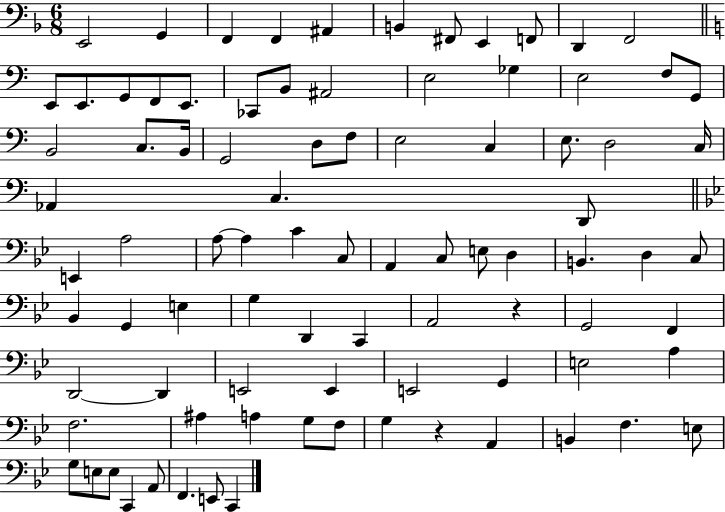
E2/h G2/q F2/q F2/q A#2/q B2/q F#2/e E2/q F2/e D2/q F2/h E2/e E2/e. G2/e F2/e E2/e. Cb2/e B2/e A#2/h E3/h Gb3/q E3/h F3/e G2/e B2/h C3/e. B2/s G2/h D3/e F3/e E3/h C3/q E3/e. D3/h C3/s Ab2/q C3/q. D2/e E2/q A3/h A3/e A3/q C4/q C3/e A2/q C3/e E3/e D3/q B2/q. D3/q C3/e Bb2/q G2/q E3/q G3/q D2/q C2/q A2/h R/q G2/h F2/q D2/h D2/q E2/h E2/q E2/h G2/q E3/h A3/q F3/h. A#3/q A3/q G3/e F3/e G3/q R/q A2/q B2/q F3/q. E3/e G3/e E3/e E3/e C2/q A2/e F2/q. E2/e C2/q